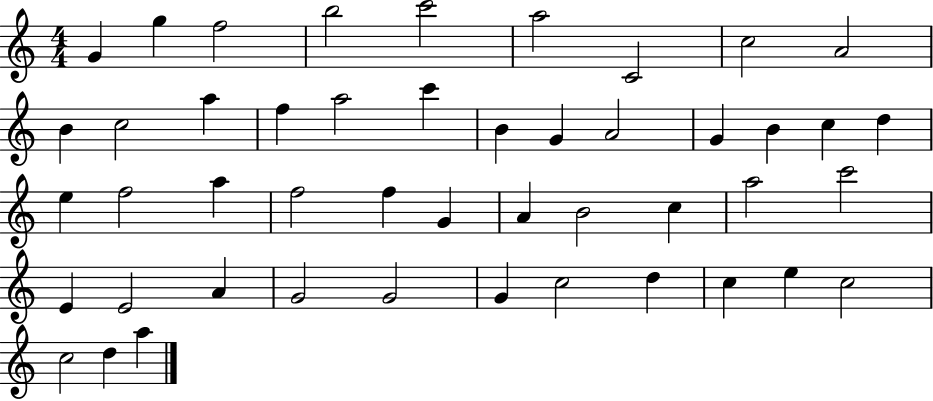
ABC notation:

X:1
T:
M:4/4
L:1/8
K:C
G2 g2 f4 | b4 c'4 | a4 C4 | c4 A4 |
B2 c4 a2 | f2 a4 c'2 | B2 G2 A4 | G2 B2 c2 d2 |
e2 f4 a2 | f4 f2 G2 | A2 B4 c2 | a4 c'4 |
E2 E4 A2 | G4 G4 | G2 c4 d2 | c2 e2 c4 |
c4 d2 a2 |]